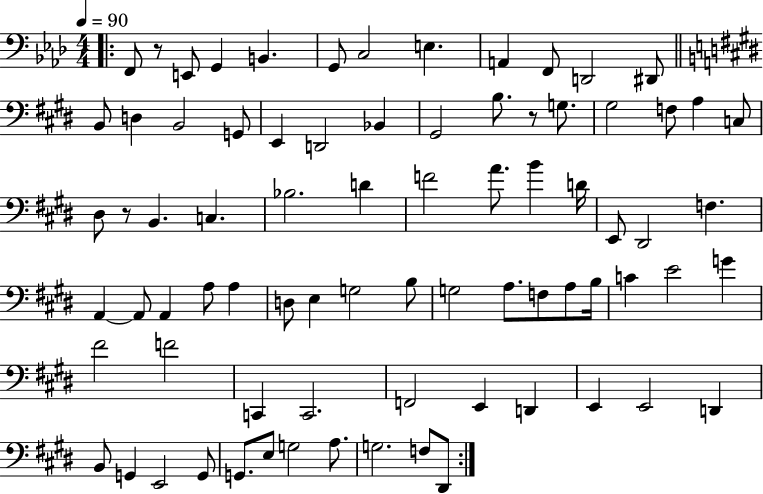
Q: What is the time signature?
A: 4/4